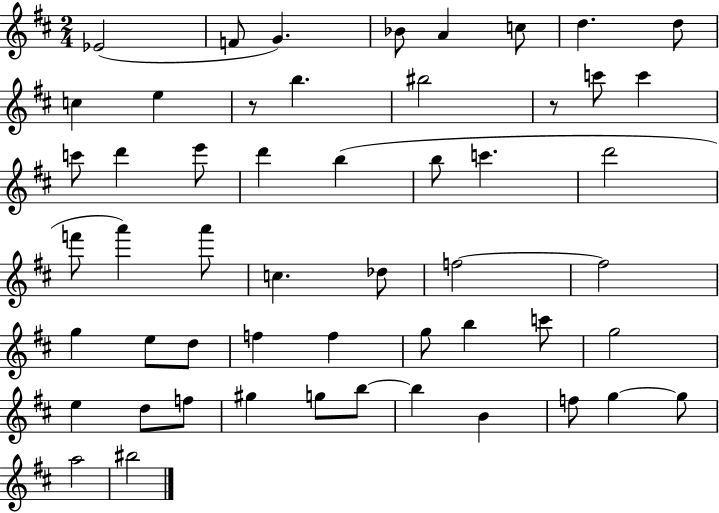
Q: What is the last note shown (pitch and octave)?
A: B#5